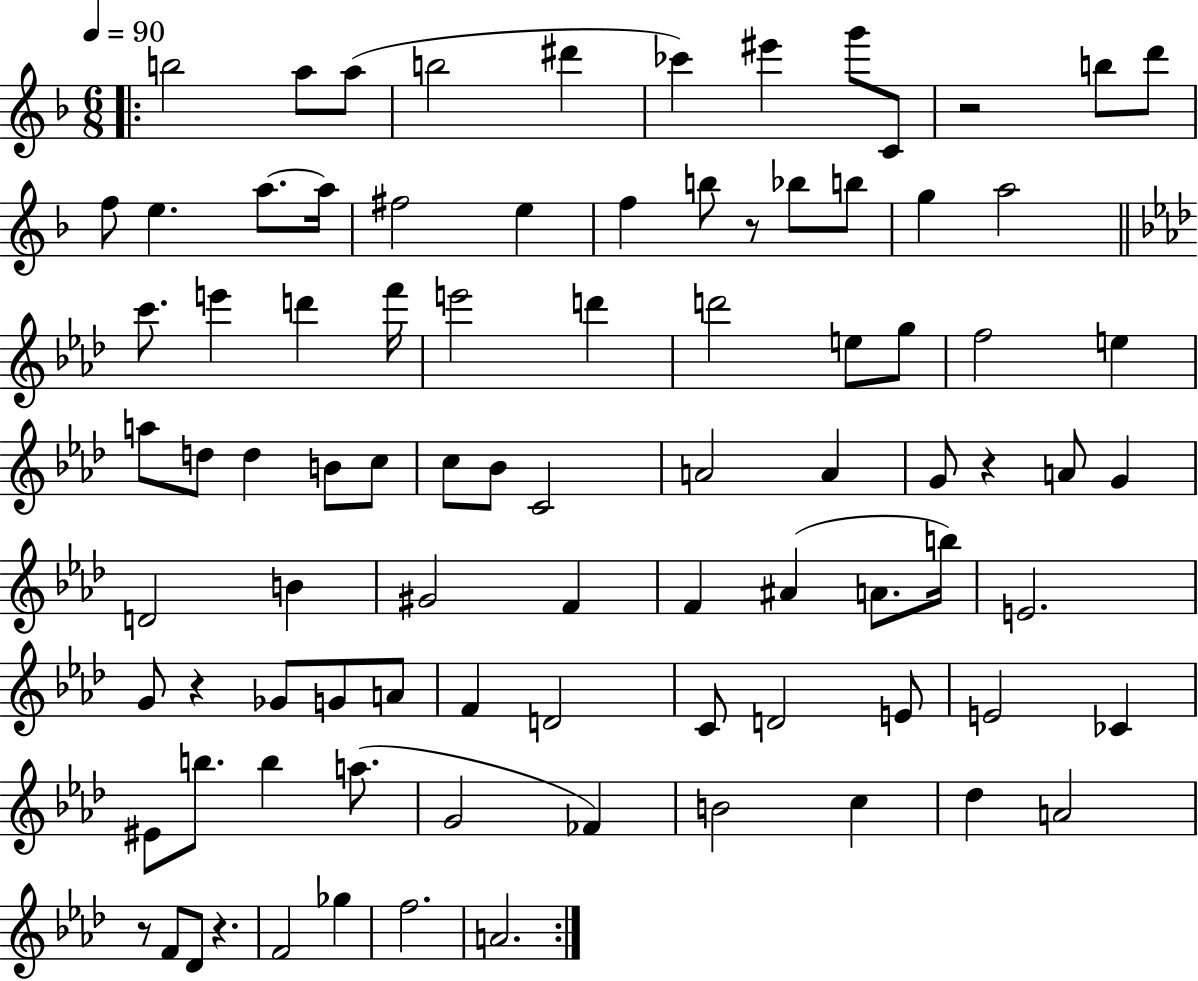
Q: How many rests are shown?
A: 6